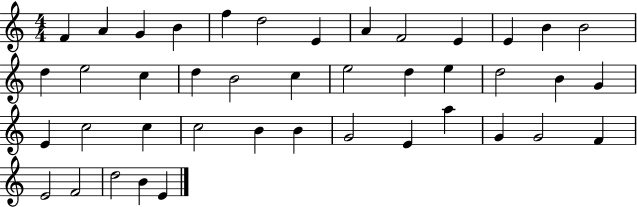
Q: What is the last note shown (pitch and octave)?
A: E4